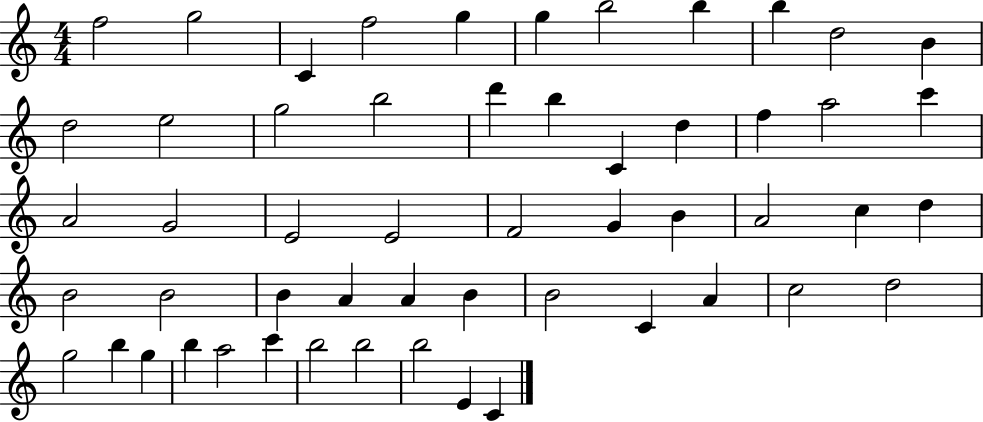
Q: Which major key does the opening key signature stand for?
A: C major